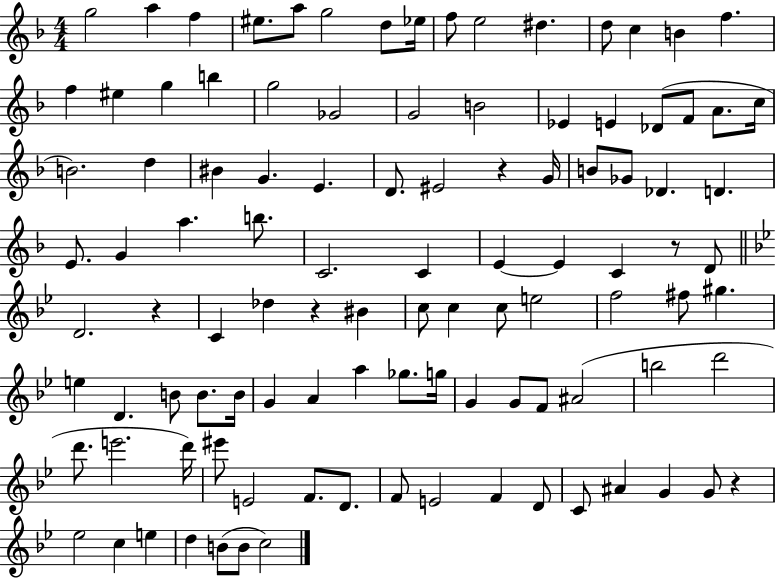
X:1
T:
M:4/4
L:1/8
K:F
g4 a2 f2 | ^e3/2 a g4 d _e/2 | f e4 ^d3 | d c2 =B2 f3 |
f2 ^e2 g2 =b2 | g4 _G4 | G4 =B4 | _E2 =E2 (_D F A3/2 c/2 |
=B6) d2 | ^B2 G3 E3 | D3/2 ^E4 z2 G/2 | =B _G _D3 =D3 |
E3/2 G2 a3 =b3/2 | C6 C2 | E2- E2 C2 z D ||
K:Gm
D6 z2 | C2 _d2 z2 ^B2 | c c2 c =e4 | f4 ^f ^g3 |
=e2 D3 =B =B3/2 =B/2 | G2 A2 a2 _g3/2 =g/2 | G2 G F (^A4 | =b4 d'4 |
d'3/2 =e'6 d'/2) | ^e' =E4 F3/2 D3/2 | F =E4 F2 D | C ^A2 G2 G z2 |
e4 c2 =e2 | d2 (=B =B c4) |]